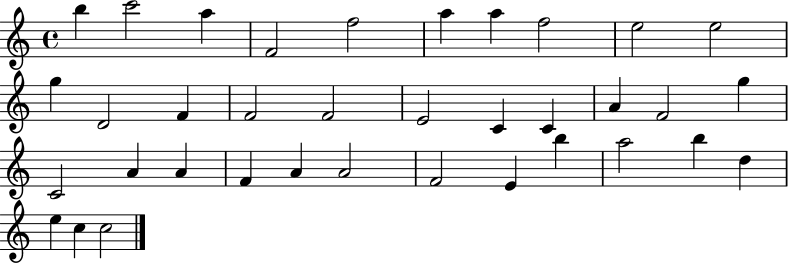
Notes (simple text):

B5/q C6/h A5/q F4/h F5/h A5/q A5/q F5/h E5/h E5/h G5/q D4/h F4/q F4/h F4/h E4/h C4/q C4/q A4/q F4/h G5/q C4/h A4/q A4/q F4/q A4/q A4/h F4/h E4/q B5/q A5/h B5/q D5/q E5/q C5/q C5/h